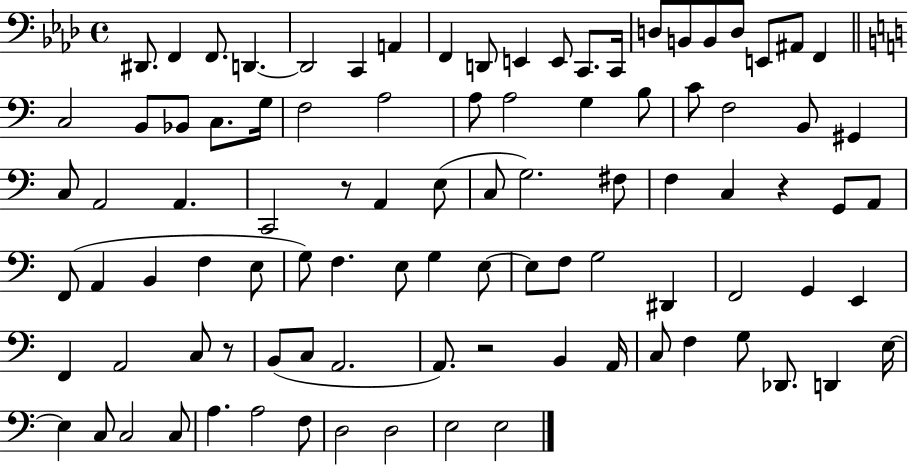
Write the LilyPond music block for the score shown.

{
  \clef bass
  \time 4/4
  \defaultTimeSignature
  \key aes \major
  dis,8. f,4 f,8. d,4.~ | d,2 c,4 a,4 | f,4 d,8 e,4 e,8 c,8. c,16 | d8 b,8 b,8 d8 e,8 ais,8 f,4 | \break \bar "||" \break \key c \major c2 b,8 bes,8 c8. g16 | f2 a2 | a8 a2 g4 b8 | c'8 f2 b,8 gis,4 | \break c8 a,2 a,4. | c,2 r8 a,4 e8( | c8 g2.) fis8 | f4 c4 r4 g,8 a,8 | \break f,8( a,4 b,4 f4 e8 | g8) f4. e8 g4 e8~ | e8 f8 g2 dis,4 | f,2 g,4 e,4 | \break f,4 a,2 c8 r8 | b,8( c8 a,2. | a,8.) r2 b,4 a,16 | c8 f4 g8 des,8. d,4 e16~ | \break e4 c8 c2 c8 | a4. a2 f8 | d2 d2 | e2 e2 | \break \bar "|."
}